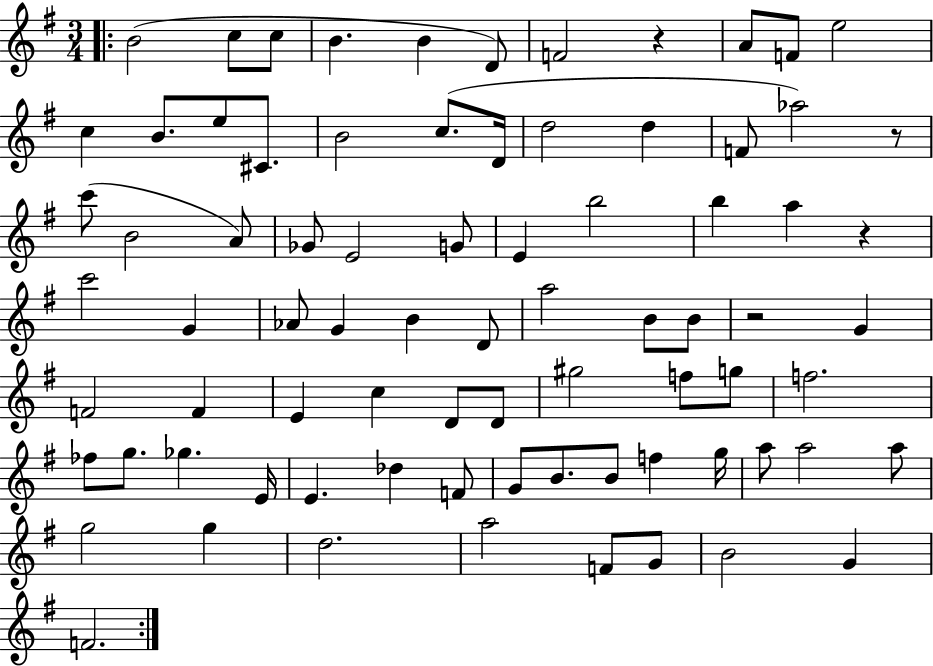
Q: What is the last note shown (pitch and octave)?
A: F4